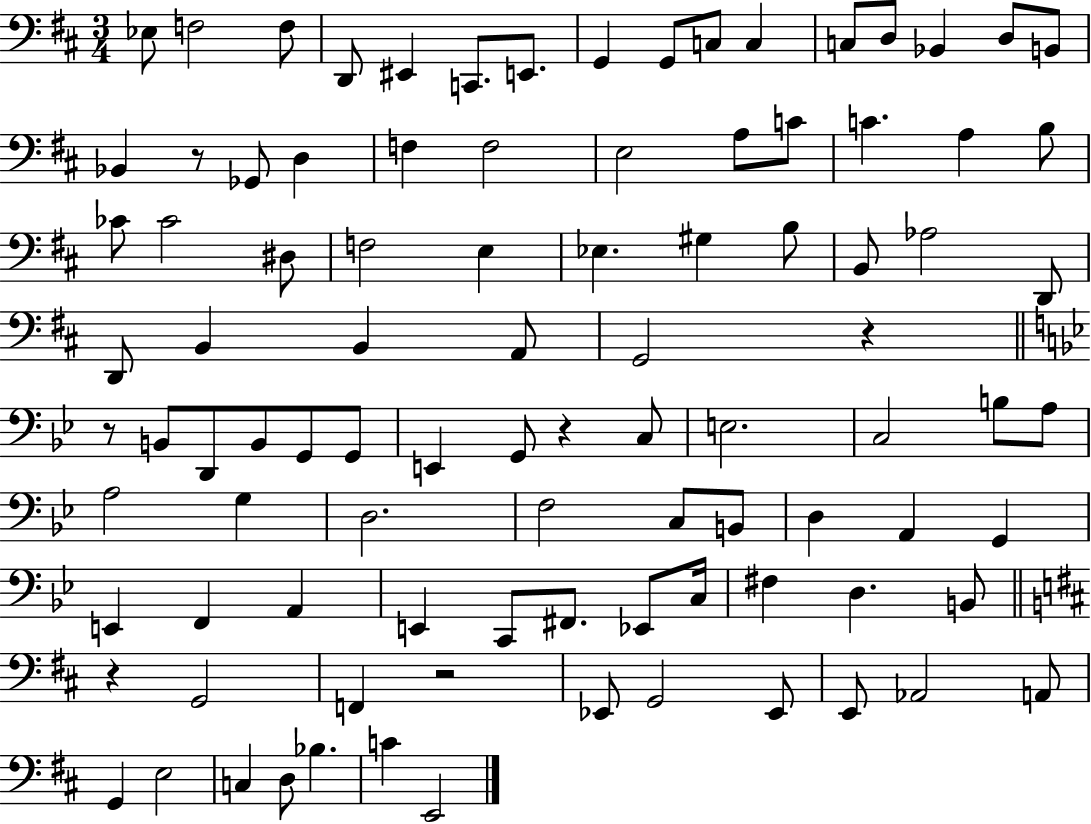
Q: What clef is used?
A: bass